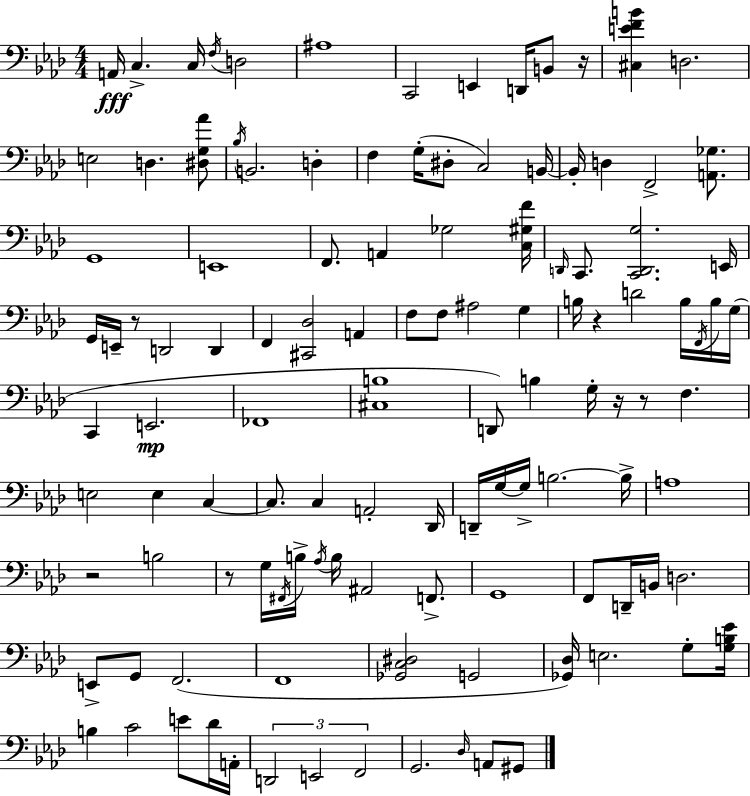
A2/s C3/q. C3/s {F3/s} D3/h A#3/w C2/h E2/q D2/s B2/e R/s [C#3,E4,F4,B4]/q D3/h. E3/h D3/q. [D#3,G3,Ab4]/e {Bb3/s} B2/h. D3/q F3/q G3/s D#3/e C3/h B2/s B2/s D3/q F2/h [A2,Gb3]/e. G2/w E2/w F2/e. A2/q Gb3/h [C3,G#3,F4]/s {D2/s} C2/e. [C2,D2,G3]/h. E2/s G2/s E2/s R/e D2/h D2/q F2/q [C#2,Db3]/h A2/q F3/e F3/e A#3/h G3/q B3/s R/q D4/h B3/s {F2/s} B3/s G3/s C2/q E2/h. Fb2/w [C#3,B3]/w D2/e B3/q G3/s R/s R/e F3/q. E3/h E3/q C3/q C3/e. C3/q A2/h Db2/s D2/s G3/s G3/s B3/h. B3/s A3/w R/h B3/h R/e G3/s {F#2/s} B3/s {Ab3/s} B3/s A#2/h F2/e. G2/w F2/e D2/s B2/s D3/h. E2/e G2/e F2/h. F2/w [Gb2,C3,D#3]/h G2/h [Gb2,Db3]/s E3/h. G3/e [G3,B3,Eb4]/s B3/q C4/h E4/e Db4/s A2/s 3(D2/h E2/h F2/h) G2/h. {Db3/s} A2/e G#2/e